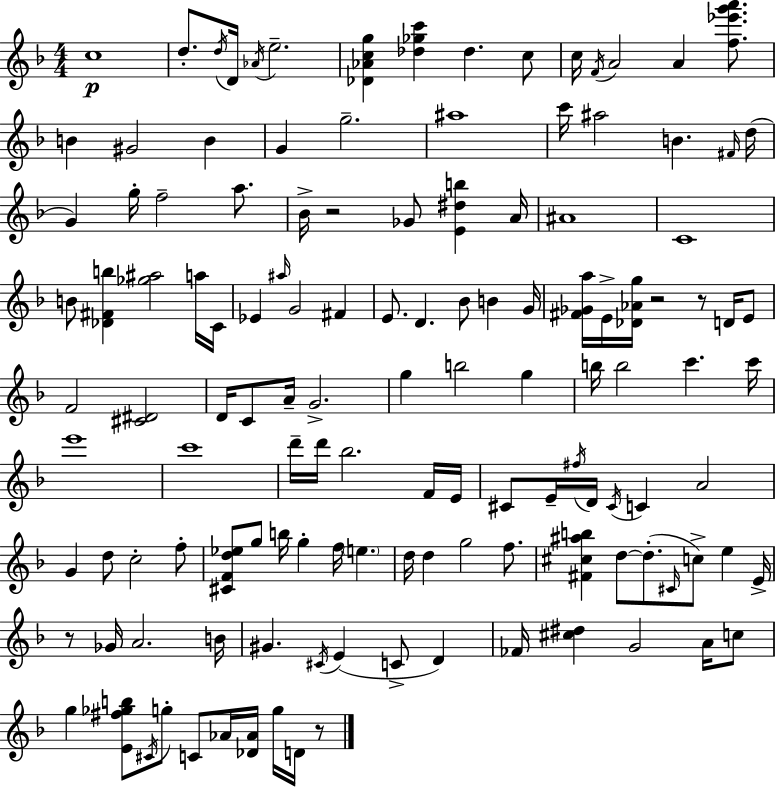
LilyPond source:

{
  \clef treble
  \numericTimeSignature
  \time 4/4
  \key d \minor
  c''1\p | d''8.-. \acciaccatura { d''16 } d'16 \acciaccatura { aes'16 } e''2.-- | <des' aes' c'' g''>4 <des'' ges'' c'''>4 des''4. c''8 | c''16 \acciaccatura { f'16 } a'2 a'4 <f'' ees''' g''' a'''>8. | \break b'4 gis'2 b'4 | g'4 g''2.-- | ais''1 | c'''16 ais''2 b'4. \grace { fis'16 }( d''16 | \break g'4) g''16-. f''2-- a''8. | bes'16-> r2 ges'8 <e' dis'' b''>4 a'16 | ais'1 | c'1 | \break b'8 <des' fis' b''>4 <ges'' ais''>2 a''16 c'16 | ees'4 \grace { ais''16 } g'2 fis'4 | e'8. d'4. bes'8 b'4 g'16 | <fis' ges' a''>16 e'16-> <des' aes' g''>16 r2 r8 d'16 e'8 | \break f'2 <cis' dis'>2 | d'16 c'8 a'16-- g'2.-> | g''4 b''2 g''4 | b''16 b''2 c'''4. c'''16 | \break e'''1 | c'''1 | d'''16-- d'''16 bes''2. f'16 e'16 | cis'8 e'16-- \acciaccatura { fis''16 } d'16 \acciaccatura { cis'16 } c'4 a'2 | \break g'4 d''8 c''2-. f''8-. | <cis' f' d'' ees''>8 g''8 b''16 g''4-. f''16 \parenthesize e''4. | d''16 d''4 g''2 f''8. | <fis' cis'' ais'' b''>4 d''8~ d''8.-.( \grace { cis'16 } c''8->) e''4 e'16-> | \break r8 ges'16 a'2. b'16 | gis'4. \acciaccatura { cis'16 } e'4( c'8-> d'4) | fes'16 <cis'' dis''>4 g'2 a'16 c''8 | g''4 <e' fis'' ges'' b''>8 \acciaccatura { cis'16 } g''8-. c'8 aes'16 <des' aes'>16 g''16 d'16 r8 | \break \bar "|."
}